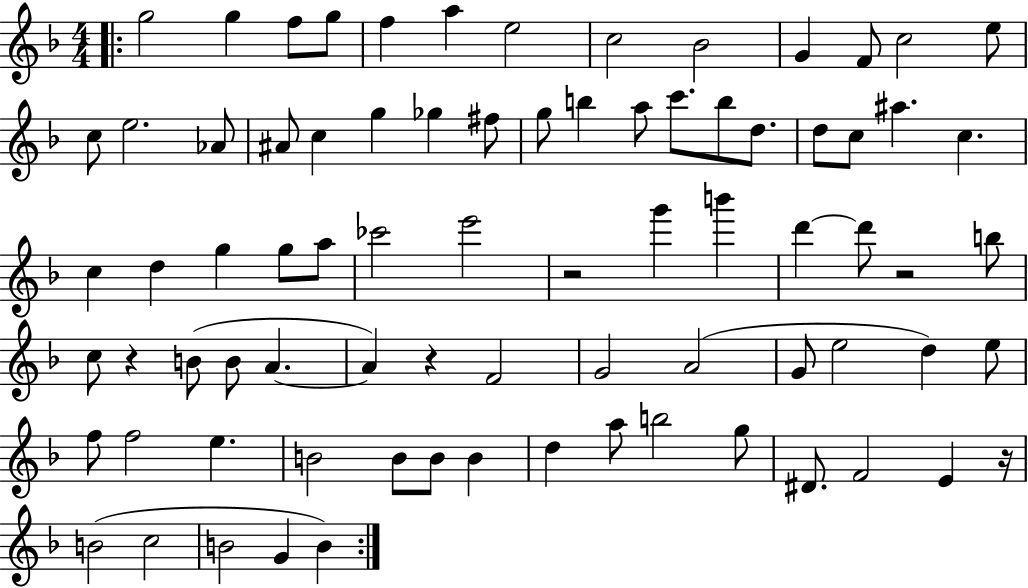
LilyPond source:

{
  \clef treble
  \numericTimeSignature
  \time 4/4
  \key f \major
  \repeat volta 2 { \bar ".|:" g''2 g''4 f''8 g''8 | f''4 a''4 e''2 | c''2 bes'2 | g'4 f'8 c''2 e''8 | \break c''8 e''2. aes'8 | ais'8 c''4 g''4 ges''4 fis''8 | g''8 b''4 a''8 c'''8. b''8 d''8. | d''8 c''8 ais''4. c''4. | \break c''4 d''4 g''4 g''8 a''8 | ces'''2 e'''2 | r2 g'''4 b'''4 | d'''4~ d'''8 r2 b''8 | \break c''8 r4 b'8( b'8 a'4.~ | a'4) r4 f'2 | g'2 a'2( | g'8 e''2 d''4) e''8 | \break f''8 f''2 e''4. | b'2 b'8 b'8 b'4 | d''4 a''8 b''2 g''8 | dis'8. f'2 e'4 r16 | \break b'2( c''2 | b'2 g'4 b'4) | }
}